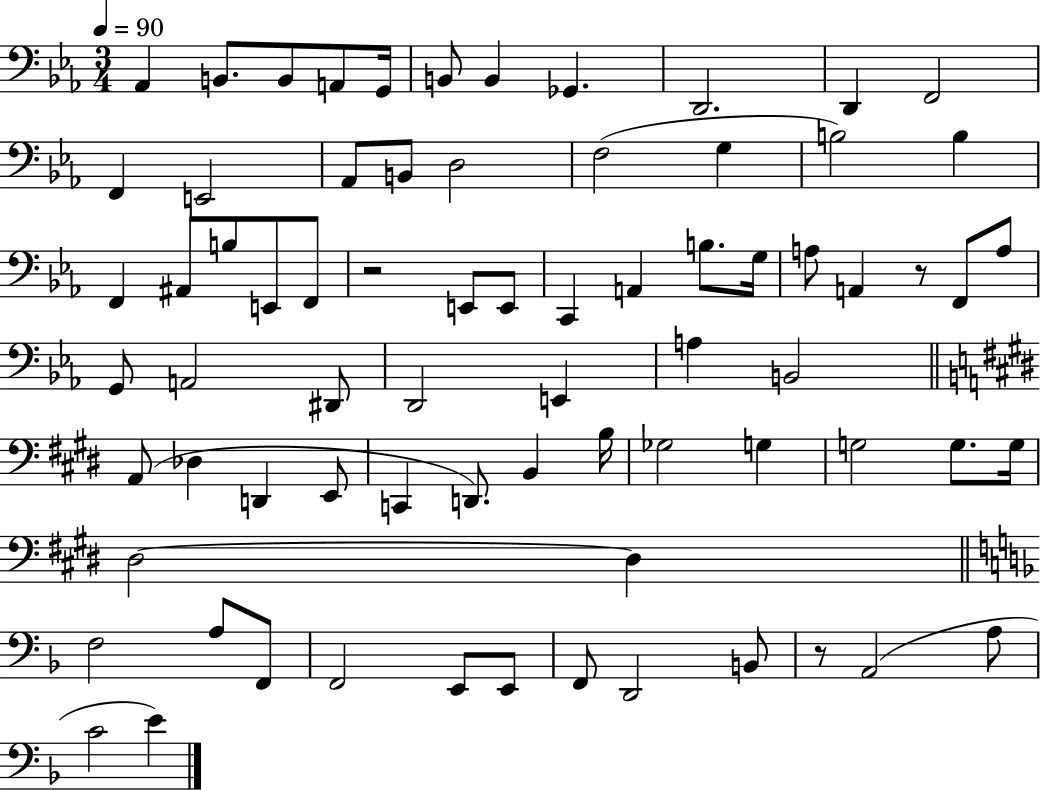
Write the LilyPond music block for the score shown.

{
  \clef bass
  \numericTimeSignature
  \time 3/4
  \key ees \major
  \tempo 4 = 90
  aes,4 b,8. b,8 a,8 g,16 | b,8 b,4 ges,4. | d,2. | d,4 f,2 | \break f,4 e,2 | aes,8 b,8 d2 | f2( g4 | b2) b4 | \break f,4 ais,8 b8 e,8 f,8 | r2 e,8 e,8 | c,4 a,4 b8. g16 | a8 a,4 r8 f,8 a8 | \break g,8 a,2 dis,8 | d,2 e,4 | a4 b,2 | \bar "||" \break \key e \major a,8( des4 d,4 e,8 | c,4 d,8.) b,4 b16 | ges2 g4 | g2 g8. g16 | \break dis2~ dis4 | \bar "||" \break \key d \minor f2 a8 f,8 | f,2 e,8 e,8 | f,8 d,2 b,8 | r8 a,2( a8 | \break c'2 e'4) | \bar "|."
}